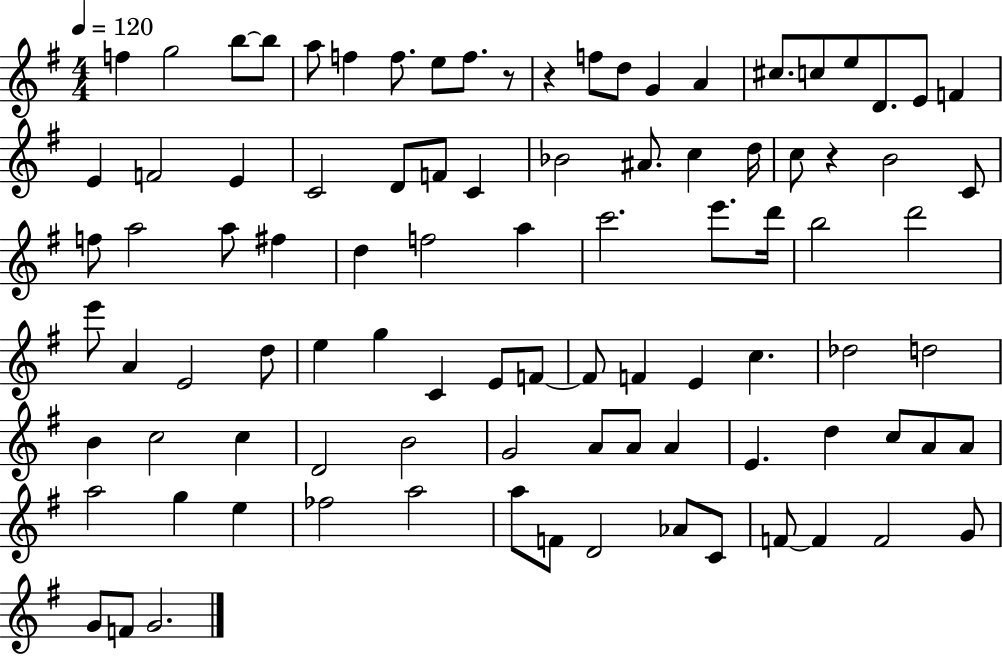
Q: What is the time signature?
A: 4/4